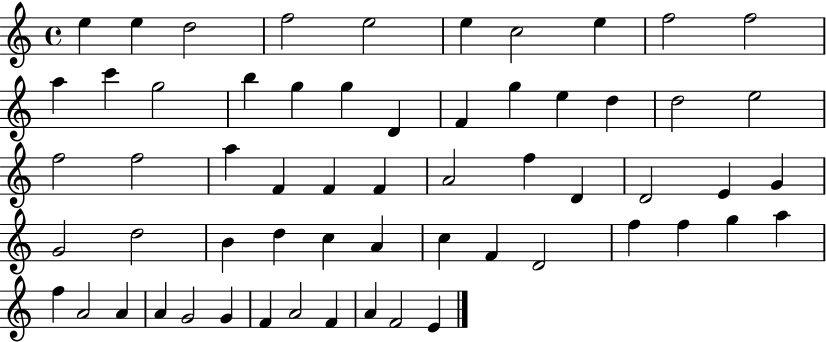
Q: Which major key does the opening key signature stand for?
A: C major